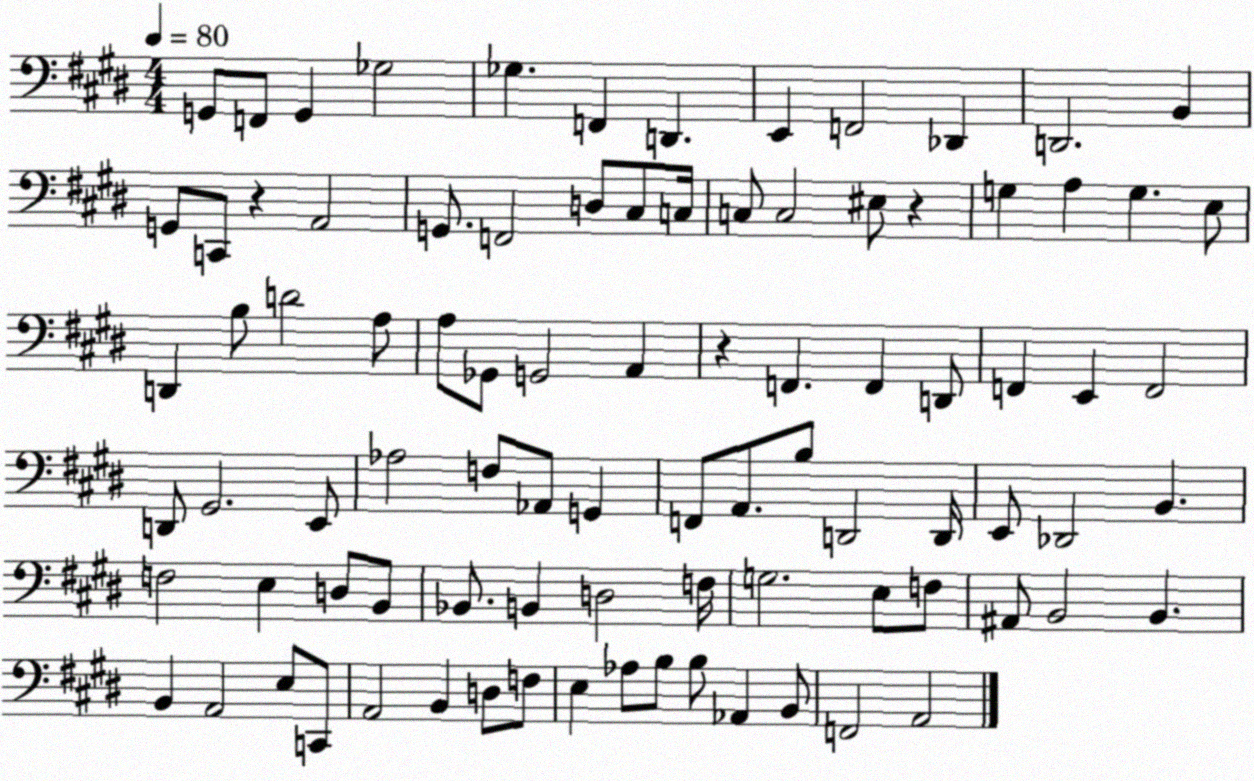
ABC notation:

X:1
T:
M:4/4
L:1/8
Q:1/4=80
K:E clef=bass
=G,, =F,, =G,,2 _G,4 | _G,3 =F,,2 =D,,3 | E,,2 =F,,4 _D,,2 | =D,,6 B,,2 |
=G,, =C,, z2 A,,4 | =G,,3/2 =F,,4 =D, C, =C,/2 | =C, =C,4 ^E, z2 | =G,2 A,2 =G,3 E, |
=D,,2 B, =D4 A, | A, _G,, =G,,4 A,,2 | z2 =F,,3 =F,,2 =D,, | =F,,2 E,,2 =F,,4 |
=D,, G,,6 E,, | _A,4 =F, _A,, =G,,2 | =F,, A,,3/2 B, =D,,4 =D,,/2 | E,, _D,,4 B,,3 |
=F,4 E,2 =D, B,, | _B,,3/2 =B,,2 =D,4 =F,/2 | =G,6 E, =F, | ^A,, B,,4 B,,3 |
B,,2 A,,4 E, =C,, | A,,4 B,,2 =D, =F, | E,2 _A, B, B, _A,,2 B,, | =F,,4 A,,4 |]